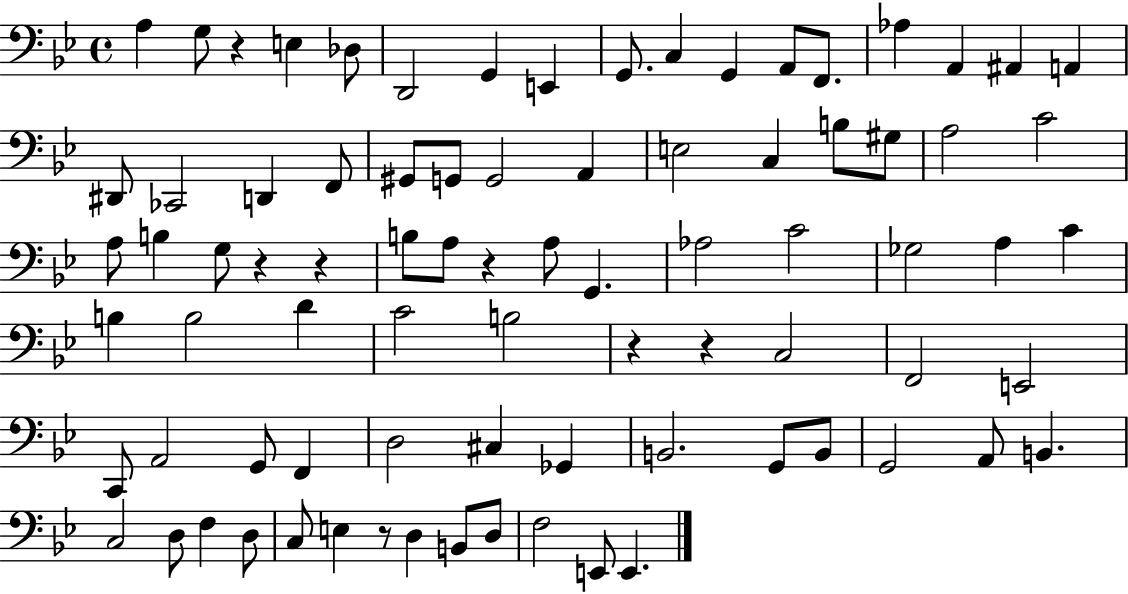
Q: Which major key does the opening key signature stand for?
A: Bb major